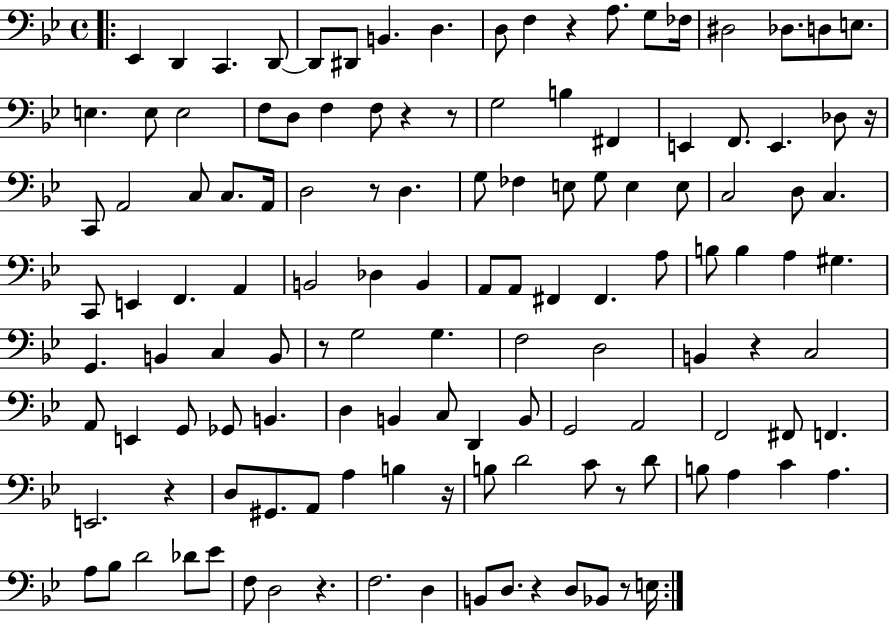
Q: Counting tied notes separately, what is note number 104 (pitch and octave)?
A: Bb3